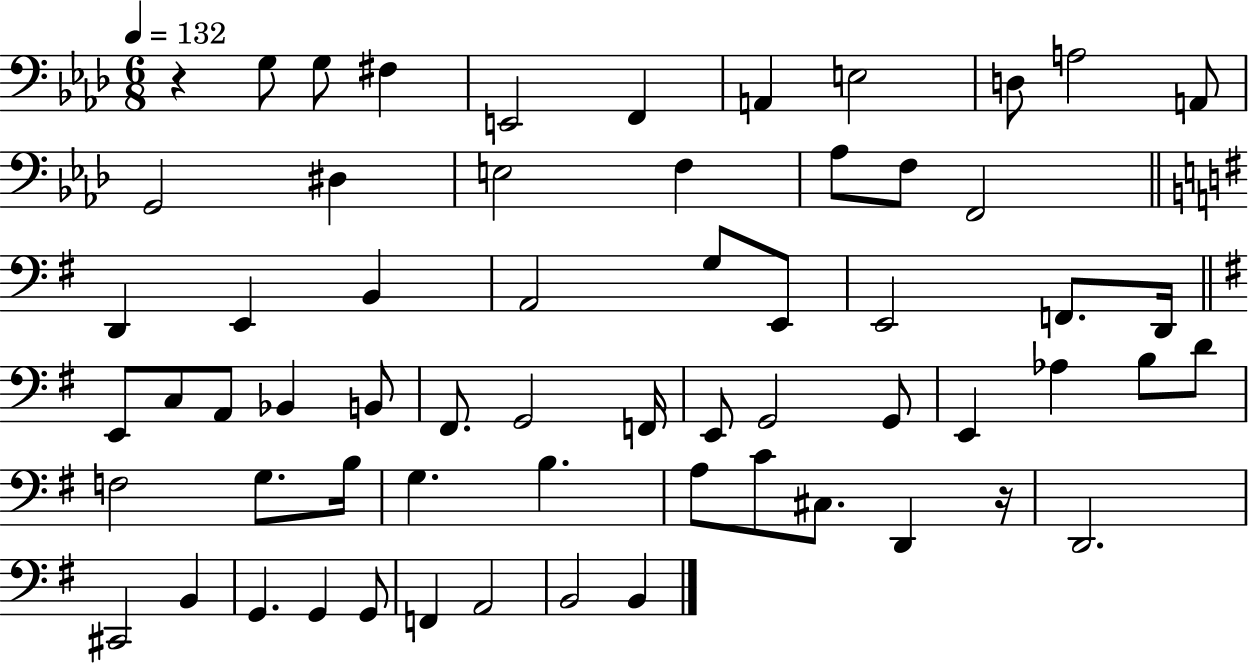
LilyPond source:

{
  \clef bass
  \numericTimeSignature
  \time 6/8
  \key aes \major
  \tempo 4 = 132
  r4 g8 g8 fis4 | e,2 f,4 | a,4 e2 | d8 a2 a,8 | \break g,2 dis4 | e2 f4 | aes8 f8 f,2 | \bar "||" \break \key g \major d,4 e,4 b,4 | a,2 g8 e,8 | e,2 f,8. d,16 | \bar "||" \break \key e \minor e,8 c8 a,8 bes,4 b,8 | fis,8. g,2 f,16 | e,8 g,2 g,8 | e,4 aes4 b8 d'8 | \break f2 g8. b16 | g4. b4. | a8 c'8 cis8. d,4 r16 | d,2. | \break cis,2 b,4 | g,4. g,4 g,8 | f,4 a,2 | b,2 b,4 | \break \bar "|."
}